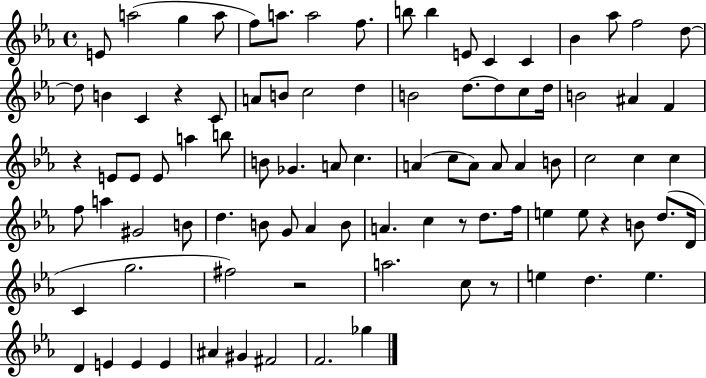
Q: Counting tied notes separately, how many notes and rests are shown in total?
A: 92